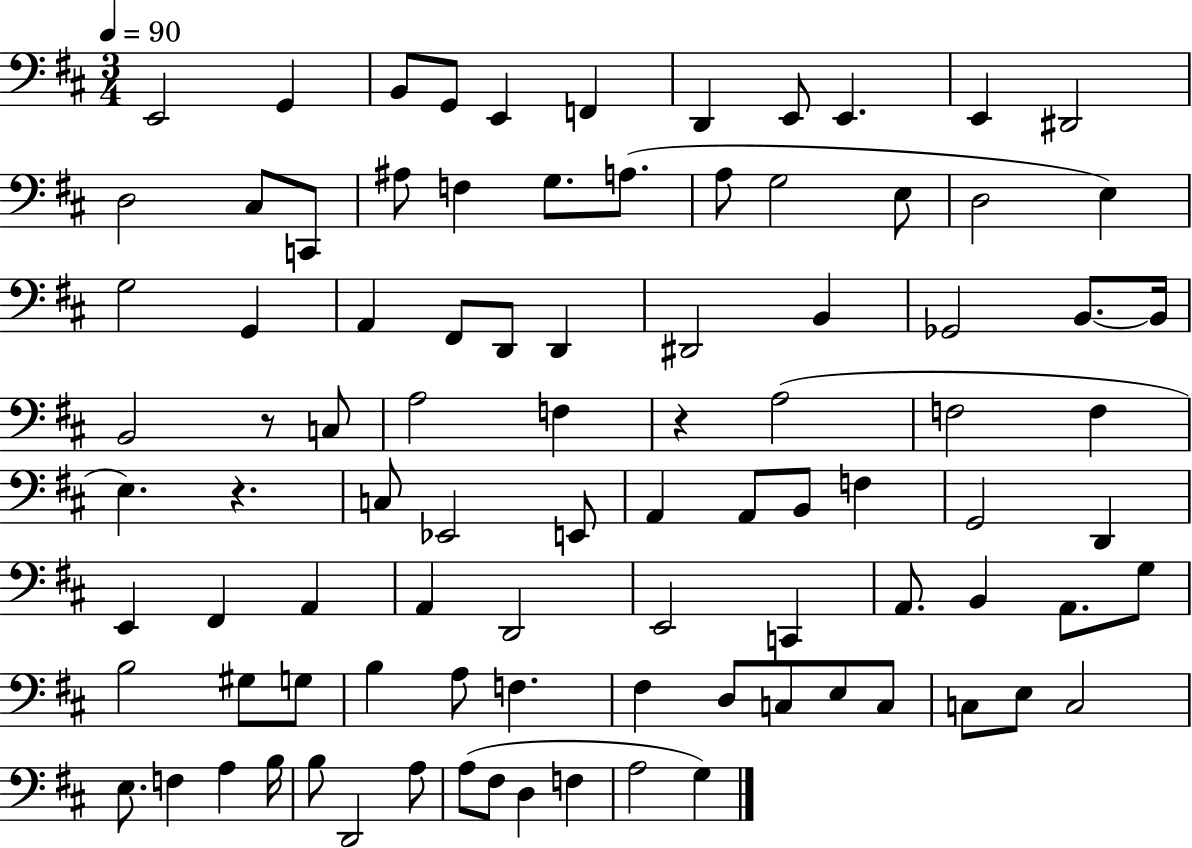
{
  \clef bass
  \numericTimeSignature
  \time 3/4
  \key d \major
  \tempo 4 = 90
  e,2 g,4 | b,8 g,8 e,4 f,4 | d,4 e,8 e,4. | e,4 dis,2 | \break d2 cis8 c,8 | ais8 f4 g8. a8.( | a8 g2 e8 | d2 e4) | \break g2 g,4 | a,4 fis,8 d,8 d,4 | dis,2 b,4 | ges,2 b,8.~ b,16 | \break b,2 r8 c8 | a2 f4 | r4 a2( | f2 f4 | \break e4.) r4. | c8 ees,2 e,8 | a,4 a,8 b,8 f4 | g,2 d,4 | \break e,4 fis,4 a,4 | a,4 d,2 | e,2 c,4 | a,8. b,4 a,8. g8 | \break b2 gis8 g8 | b4 a8 f4. | fis4 d8 c8 e8 c8 | c8 e8 c2 | \break e8. f4 a4 b16 | b8 d,2 a8 | a8( fis8 d4 f4 | a2 g4) | \break \bar "|."
}